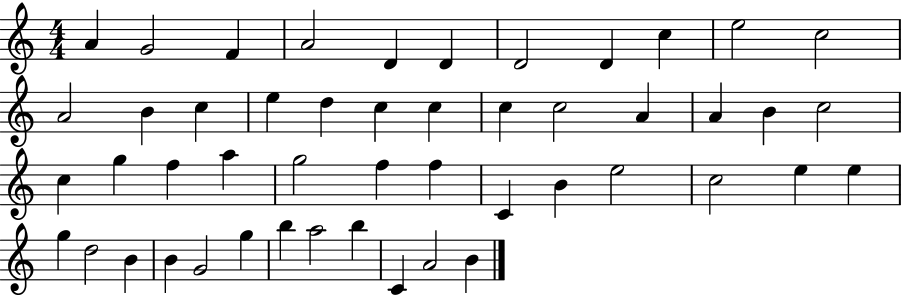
A4/q G4/h F4/q A4/h D4/q D4/q D4/h D4/q C5/q E5/h C5/h A4/h B4/q C5/q E5/q D5/q C5/q C5/q C5/q C5/h A4/q A4/q B4/q C5/h C5/q G5/q F5/q A5/q G5/h F5/q F5/q C4/q B4/q E5/h C5/h E5/q E5/q G5/q D5/h B4/q B4/q G4/h G5/q B5/q A5/h B5/q C4/q A4/h B4/q